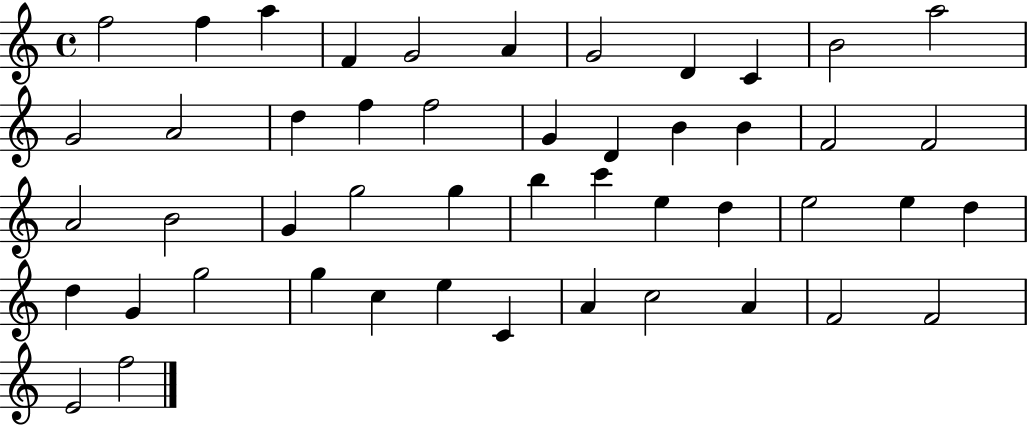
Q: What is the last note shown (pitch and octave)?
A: F5